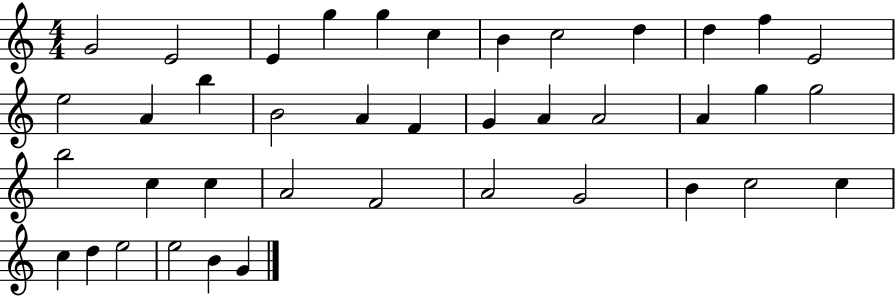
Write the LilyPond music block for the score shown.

{
  \clef treble
  \numericTimeSignature
  \time 4/4
  \key c \major
  g'2 e'2 | e'4 g''4 g''4 c''4 | b'4 c''2 d''4 | d''4 f''4 e'2 | \break e''2 a'4 b''4 | b'2 a'4 f'4 | g'4 a'4 a'2 | a'4 g''4 g''2 | \break b''2 c''4 c''4 | a'2 f'2 | a'2 g'2 | b'4 c''2 c''4 | \break c''4 d''4 e''2 | e''2 b'4 g'4 | \bar "|."
}